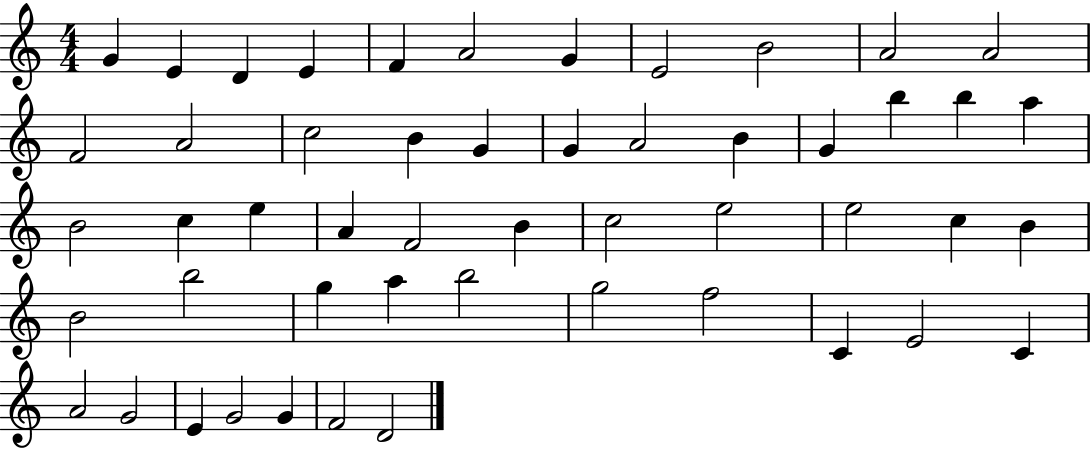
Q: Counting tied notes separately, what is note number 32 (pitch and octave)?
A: E5